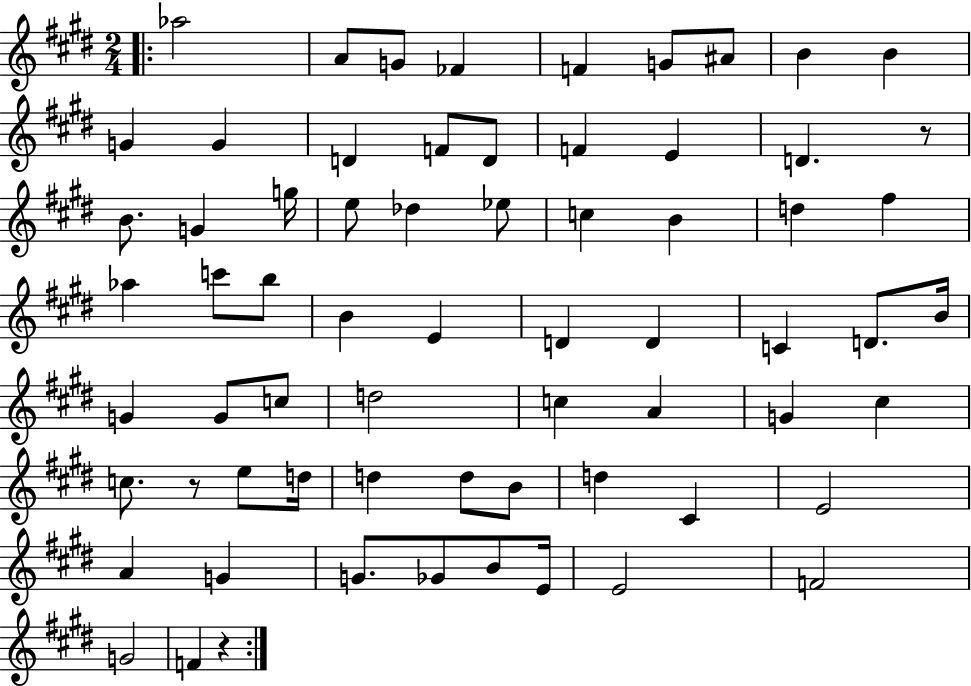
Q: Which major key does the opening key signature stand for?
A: E major